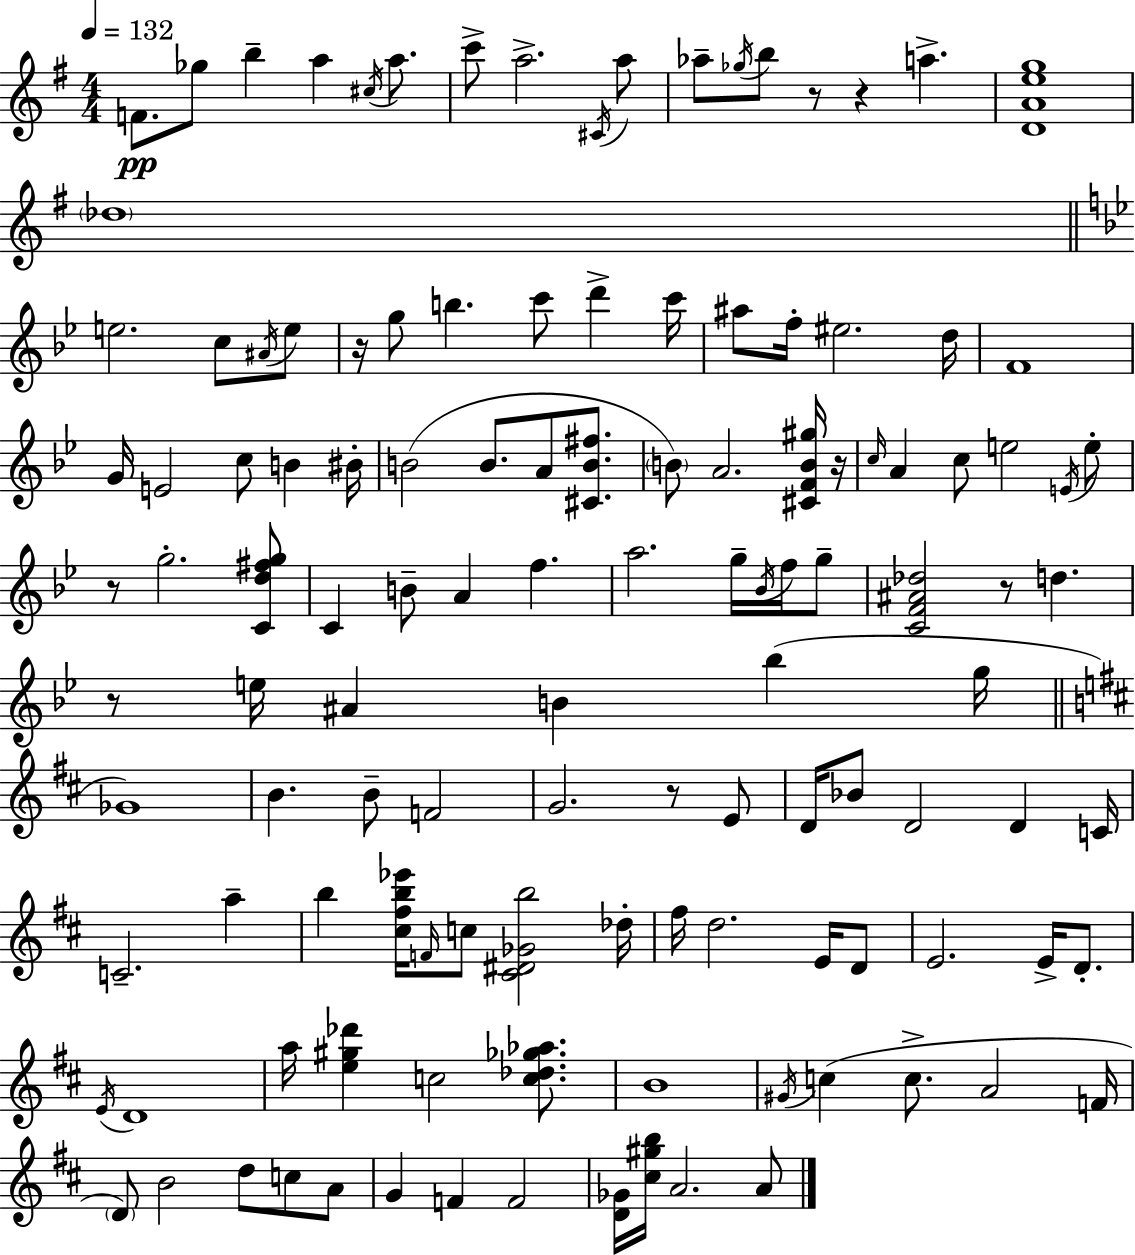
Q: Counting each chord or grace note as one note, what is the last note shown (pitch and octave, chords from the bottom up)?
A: A4